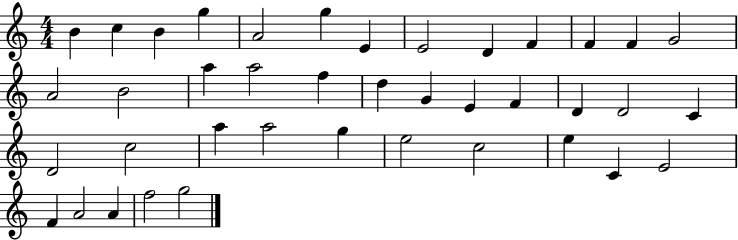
X:1
T:
M:4/4
L:1/8
K:C
B2 c2 B2 g2 | A4 g2 E2 | E4 D2 F2 | F2 F2 G4 |
A4 B4 | a2 a4 f2 | d2 G2 E2 F2 | D2 D4 C2 |
D4 c4 | a2 a4 g2 | e4 c4 | e2 C2 E4 |
F2 A4 A2 | f4 g4 |]